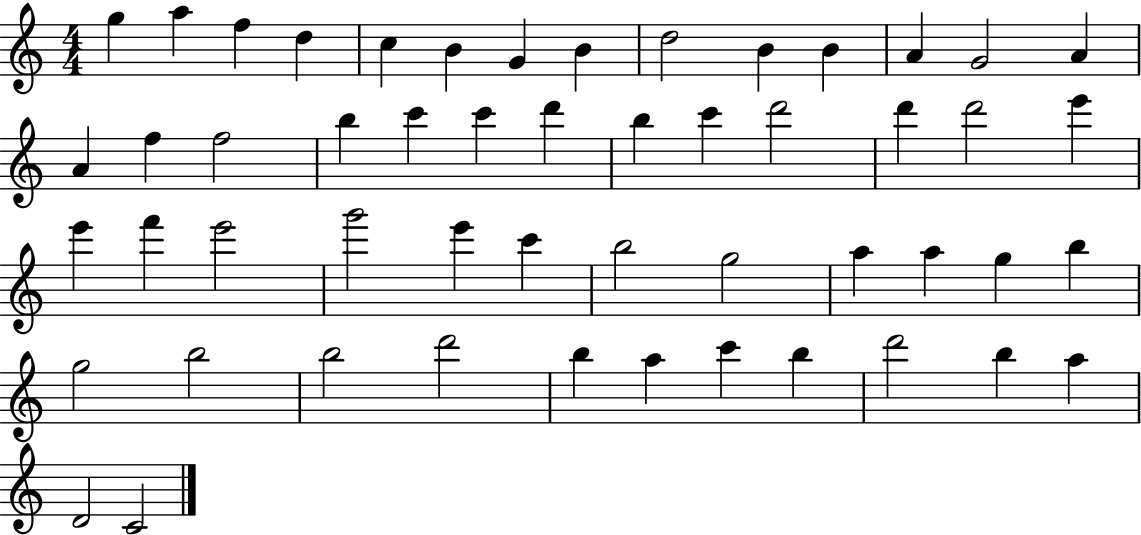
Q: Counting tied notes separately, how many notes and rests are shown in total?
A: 52